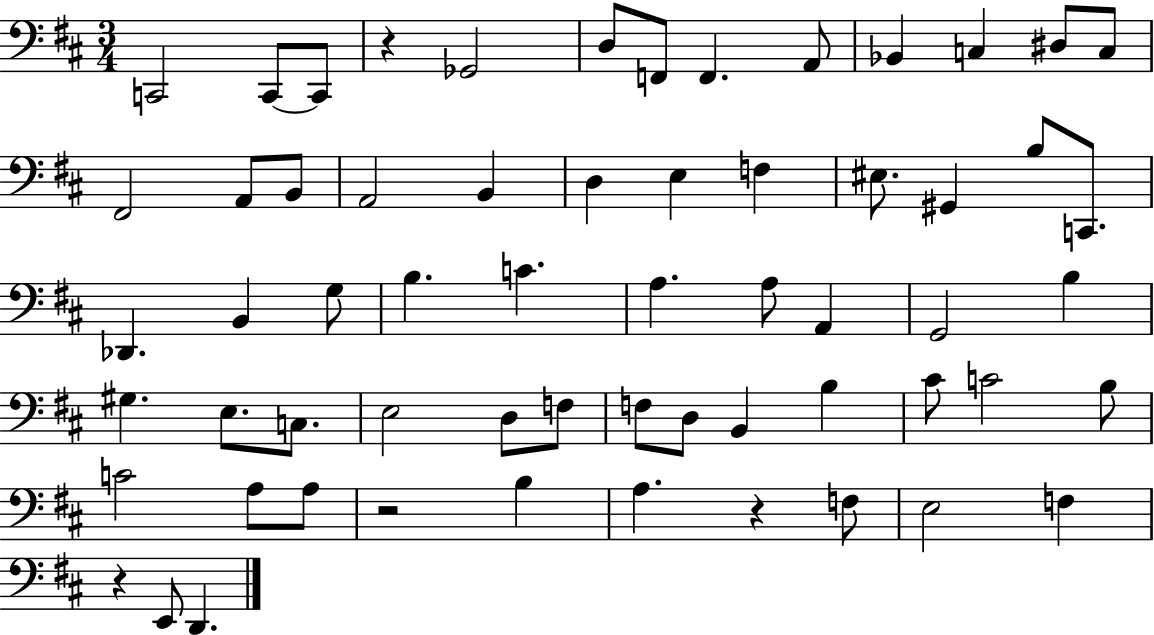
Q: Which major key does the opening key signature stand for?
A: D major